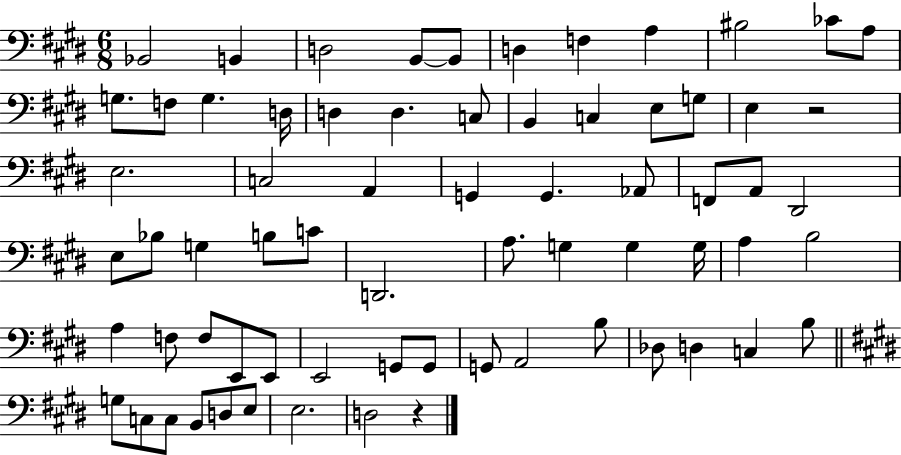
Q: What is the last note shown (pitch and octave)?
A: D3